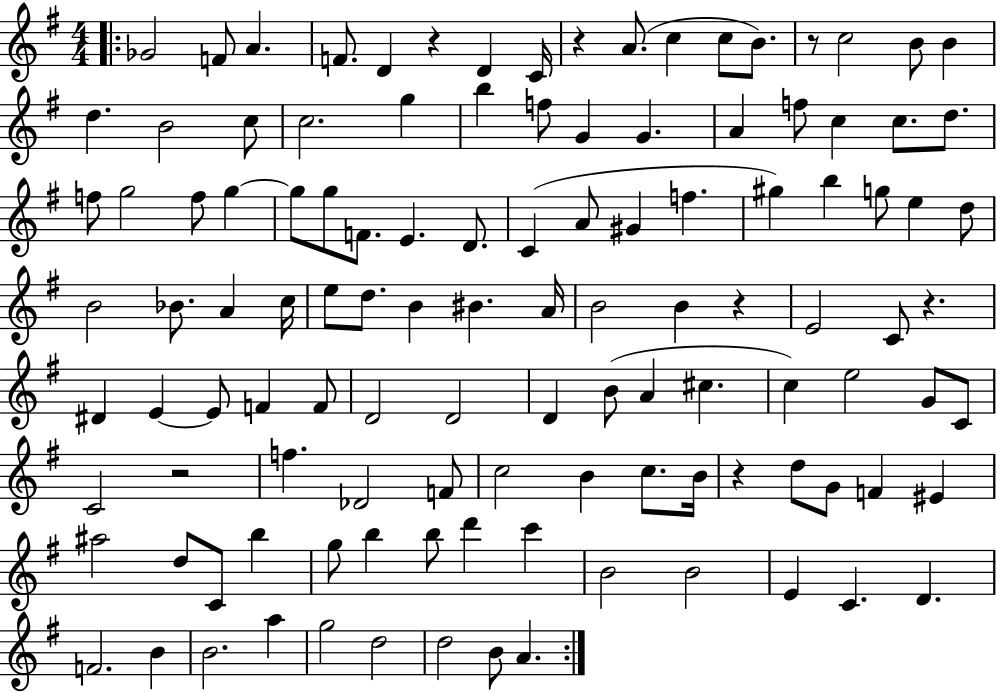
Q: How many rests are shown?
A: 7